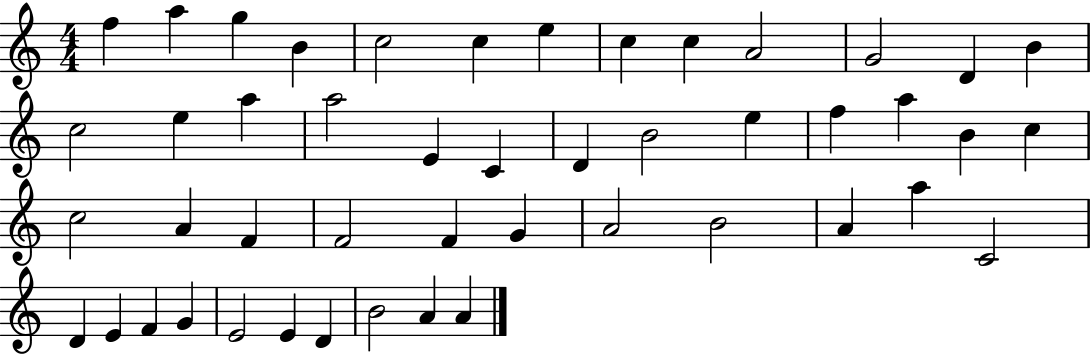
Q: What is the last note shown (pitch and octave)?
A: A4